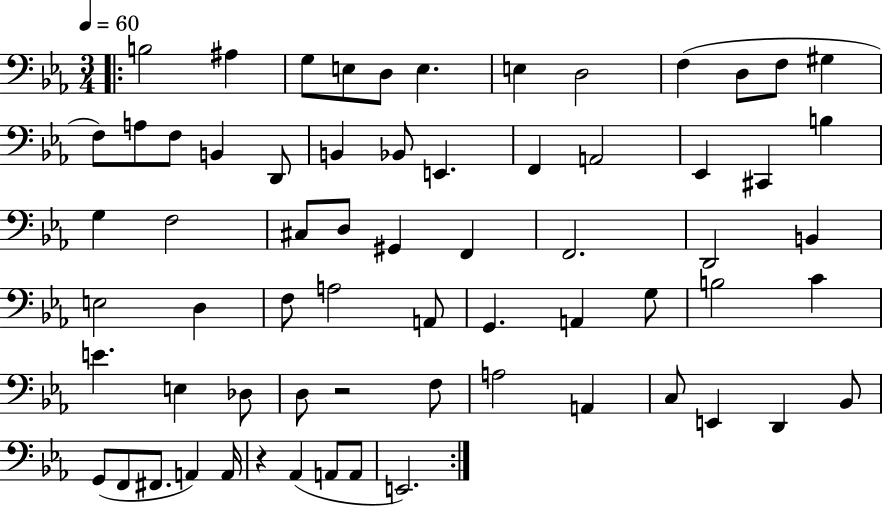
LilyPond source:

{
  \clef bass
  \numericTimeSignature
  \time 3/4
  \key ees \major
  \tempo 4 = 60
  \repeat volta 2 { \bar ".|:" b2 ais4 | g8 e8 d8 e4. | e4 d2 | f4( d8 f8 gis4 | \break f8) a8 f8 b,4 d,8 | b,4 bes,8 e,4. | f,4 a,2 | ees,4 cis,4 b4 | \break g4 f2 | cis8 d8 gis,4 f,4 | f,2. | d,2 b,4 | \break e2 d4 | f8 a2 a,8 | g,4. a,4 g8 | b2 c'4 | \break e'4. e4 des8 | d8 r2 f8 | a2 a,4 | c8 e,4 d,4 bes,8 | \break g,8( f,8 fis,8. a,4) a,16 | r4 aes,4( a,8 a,8 | e,2.) | }
}